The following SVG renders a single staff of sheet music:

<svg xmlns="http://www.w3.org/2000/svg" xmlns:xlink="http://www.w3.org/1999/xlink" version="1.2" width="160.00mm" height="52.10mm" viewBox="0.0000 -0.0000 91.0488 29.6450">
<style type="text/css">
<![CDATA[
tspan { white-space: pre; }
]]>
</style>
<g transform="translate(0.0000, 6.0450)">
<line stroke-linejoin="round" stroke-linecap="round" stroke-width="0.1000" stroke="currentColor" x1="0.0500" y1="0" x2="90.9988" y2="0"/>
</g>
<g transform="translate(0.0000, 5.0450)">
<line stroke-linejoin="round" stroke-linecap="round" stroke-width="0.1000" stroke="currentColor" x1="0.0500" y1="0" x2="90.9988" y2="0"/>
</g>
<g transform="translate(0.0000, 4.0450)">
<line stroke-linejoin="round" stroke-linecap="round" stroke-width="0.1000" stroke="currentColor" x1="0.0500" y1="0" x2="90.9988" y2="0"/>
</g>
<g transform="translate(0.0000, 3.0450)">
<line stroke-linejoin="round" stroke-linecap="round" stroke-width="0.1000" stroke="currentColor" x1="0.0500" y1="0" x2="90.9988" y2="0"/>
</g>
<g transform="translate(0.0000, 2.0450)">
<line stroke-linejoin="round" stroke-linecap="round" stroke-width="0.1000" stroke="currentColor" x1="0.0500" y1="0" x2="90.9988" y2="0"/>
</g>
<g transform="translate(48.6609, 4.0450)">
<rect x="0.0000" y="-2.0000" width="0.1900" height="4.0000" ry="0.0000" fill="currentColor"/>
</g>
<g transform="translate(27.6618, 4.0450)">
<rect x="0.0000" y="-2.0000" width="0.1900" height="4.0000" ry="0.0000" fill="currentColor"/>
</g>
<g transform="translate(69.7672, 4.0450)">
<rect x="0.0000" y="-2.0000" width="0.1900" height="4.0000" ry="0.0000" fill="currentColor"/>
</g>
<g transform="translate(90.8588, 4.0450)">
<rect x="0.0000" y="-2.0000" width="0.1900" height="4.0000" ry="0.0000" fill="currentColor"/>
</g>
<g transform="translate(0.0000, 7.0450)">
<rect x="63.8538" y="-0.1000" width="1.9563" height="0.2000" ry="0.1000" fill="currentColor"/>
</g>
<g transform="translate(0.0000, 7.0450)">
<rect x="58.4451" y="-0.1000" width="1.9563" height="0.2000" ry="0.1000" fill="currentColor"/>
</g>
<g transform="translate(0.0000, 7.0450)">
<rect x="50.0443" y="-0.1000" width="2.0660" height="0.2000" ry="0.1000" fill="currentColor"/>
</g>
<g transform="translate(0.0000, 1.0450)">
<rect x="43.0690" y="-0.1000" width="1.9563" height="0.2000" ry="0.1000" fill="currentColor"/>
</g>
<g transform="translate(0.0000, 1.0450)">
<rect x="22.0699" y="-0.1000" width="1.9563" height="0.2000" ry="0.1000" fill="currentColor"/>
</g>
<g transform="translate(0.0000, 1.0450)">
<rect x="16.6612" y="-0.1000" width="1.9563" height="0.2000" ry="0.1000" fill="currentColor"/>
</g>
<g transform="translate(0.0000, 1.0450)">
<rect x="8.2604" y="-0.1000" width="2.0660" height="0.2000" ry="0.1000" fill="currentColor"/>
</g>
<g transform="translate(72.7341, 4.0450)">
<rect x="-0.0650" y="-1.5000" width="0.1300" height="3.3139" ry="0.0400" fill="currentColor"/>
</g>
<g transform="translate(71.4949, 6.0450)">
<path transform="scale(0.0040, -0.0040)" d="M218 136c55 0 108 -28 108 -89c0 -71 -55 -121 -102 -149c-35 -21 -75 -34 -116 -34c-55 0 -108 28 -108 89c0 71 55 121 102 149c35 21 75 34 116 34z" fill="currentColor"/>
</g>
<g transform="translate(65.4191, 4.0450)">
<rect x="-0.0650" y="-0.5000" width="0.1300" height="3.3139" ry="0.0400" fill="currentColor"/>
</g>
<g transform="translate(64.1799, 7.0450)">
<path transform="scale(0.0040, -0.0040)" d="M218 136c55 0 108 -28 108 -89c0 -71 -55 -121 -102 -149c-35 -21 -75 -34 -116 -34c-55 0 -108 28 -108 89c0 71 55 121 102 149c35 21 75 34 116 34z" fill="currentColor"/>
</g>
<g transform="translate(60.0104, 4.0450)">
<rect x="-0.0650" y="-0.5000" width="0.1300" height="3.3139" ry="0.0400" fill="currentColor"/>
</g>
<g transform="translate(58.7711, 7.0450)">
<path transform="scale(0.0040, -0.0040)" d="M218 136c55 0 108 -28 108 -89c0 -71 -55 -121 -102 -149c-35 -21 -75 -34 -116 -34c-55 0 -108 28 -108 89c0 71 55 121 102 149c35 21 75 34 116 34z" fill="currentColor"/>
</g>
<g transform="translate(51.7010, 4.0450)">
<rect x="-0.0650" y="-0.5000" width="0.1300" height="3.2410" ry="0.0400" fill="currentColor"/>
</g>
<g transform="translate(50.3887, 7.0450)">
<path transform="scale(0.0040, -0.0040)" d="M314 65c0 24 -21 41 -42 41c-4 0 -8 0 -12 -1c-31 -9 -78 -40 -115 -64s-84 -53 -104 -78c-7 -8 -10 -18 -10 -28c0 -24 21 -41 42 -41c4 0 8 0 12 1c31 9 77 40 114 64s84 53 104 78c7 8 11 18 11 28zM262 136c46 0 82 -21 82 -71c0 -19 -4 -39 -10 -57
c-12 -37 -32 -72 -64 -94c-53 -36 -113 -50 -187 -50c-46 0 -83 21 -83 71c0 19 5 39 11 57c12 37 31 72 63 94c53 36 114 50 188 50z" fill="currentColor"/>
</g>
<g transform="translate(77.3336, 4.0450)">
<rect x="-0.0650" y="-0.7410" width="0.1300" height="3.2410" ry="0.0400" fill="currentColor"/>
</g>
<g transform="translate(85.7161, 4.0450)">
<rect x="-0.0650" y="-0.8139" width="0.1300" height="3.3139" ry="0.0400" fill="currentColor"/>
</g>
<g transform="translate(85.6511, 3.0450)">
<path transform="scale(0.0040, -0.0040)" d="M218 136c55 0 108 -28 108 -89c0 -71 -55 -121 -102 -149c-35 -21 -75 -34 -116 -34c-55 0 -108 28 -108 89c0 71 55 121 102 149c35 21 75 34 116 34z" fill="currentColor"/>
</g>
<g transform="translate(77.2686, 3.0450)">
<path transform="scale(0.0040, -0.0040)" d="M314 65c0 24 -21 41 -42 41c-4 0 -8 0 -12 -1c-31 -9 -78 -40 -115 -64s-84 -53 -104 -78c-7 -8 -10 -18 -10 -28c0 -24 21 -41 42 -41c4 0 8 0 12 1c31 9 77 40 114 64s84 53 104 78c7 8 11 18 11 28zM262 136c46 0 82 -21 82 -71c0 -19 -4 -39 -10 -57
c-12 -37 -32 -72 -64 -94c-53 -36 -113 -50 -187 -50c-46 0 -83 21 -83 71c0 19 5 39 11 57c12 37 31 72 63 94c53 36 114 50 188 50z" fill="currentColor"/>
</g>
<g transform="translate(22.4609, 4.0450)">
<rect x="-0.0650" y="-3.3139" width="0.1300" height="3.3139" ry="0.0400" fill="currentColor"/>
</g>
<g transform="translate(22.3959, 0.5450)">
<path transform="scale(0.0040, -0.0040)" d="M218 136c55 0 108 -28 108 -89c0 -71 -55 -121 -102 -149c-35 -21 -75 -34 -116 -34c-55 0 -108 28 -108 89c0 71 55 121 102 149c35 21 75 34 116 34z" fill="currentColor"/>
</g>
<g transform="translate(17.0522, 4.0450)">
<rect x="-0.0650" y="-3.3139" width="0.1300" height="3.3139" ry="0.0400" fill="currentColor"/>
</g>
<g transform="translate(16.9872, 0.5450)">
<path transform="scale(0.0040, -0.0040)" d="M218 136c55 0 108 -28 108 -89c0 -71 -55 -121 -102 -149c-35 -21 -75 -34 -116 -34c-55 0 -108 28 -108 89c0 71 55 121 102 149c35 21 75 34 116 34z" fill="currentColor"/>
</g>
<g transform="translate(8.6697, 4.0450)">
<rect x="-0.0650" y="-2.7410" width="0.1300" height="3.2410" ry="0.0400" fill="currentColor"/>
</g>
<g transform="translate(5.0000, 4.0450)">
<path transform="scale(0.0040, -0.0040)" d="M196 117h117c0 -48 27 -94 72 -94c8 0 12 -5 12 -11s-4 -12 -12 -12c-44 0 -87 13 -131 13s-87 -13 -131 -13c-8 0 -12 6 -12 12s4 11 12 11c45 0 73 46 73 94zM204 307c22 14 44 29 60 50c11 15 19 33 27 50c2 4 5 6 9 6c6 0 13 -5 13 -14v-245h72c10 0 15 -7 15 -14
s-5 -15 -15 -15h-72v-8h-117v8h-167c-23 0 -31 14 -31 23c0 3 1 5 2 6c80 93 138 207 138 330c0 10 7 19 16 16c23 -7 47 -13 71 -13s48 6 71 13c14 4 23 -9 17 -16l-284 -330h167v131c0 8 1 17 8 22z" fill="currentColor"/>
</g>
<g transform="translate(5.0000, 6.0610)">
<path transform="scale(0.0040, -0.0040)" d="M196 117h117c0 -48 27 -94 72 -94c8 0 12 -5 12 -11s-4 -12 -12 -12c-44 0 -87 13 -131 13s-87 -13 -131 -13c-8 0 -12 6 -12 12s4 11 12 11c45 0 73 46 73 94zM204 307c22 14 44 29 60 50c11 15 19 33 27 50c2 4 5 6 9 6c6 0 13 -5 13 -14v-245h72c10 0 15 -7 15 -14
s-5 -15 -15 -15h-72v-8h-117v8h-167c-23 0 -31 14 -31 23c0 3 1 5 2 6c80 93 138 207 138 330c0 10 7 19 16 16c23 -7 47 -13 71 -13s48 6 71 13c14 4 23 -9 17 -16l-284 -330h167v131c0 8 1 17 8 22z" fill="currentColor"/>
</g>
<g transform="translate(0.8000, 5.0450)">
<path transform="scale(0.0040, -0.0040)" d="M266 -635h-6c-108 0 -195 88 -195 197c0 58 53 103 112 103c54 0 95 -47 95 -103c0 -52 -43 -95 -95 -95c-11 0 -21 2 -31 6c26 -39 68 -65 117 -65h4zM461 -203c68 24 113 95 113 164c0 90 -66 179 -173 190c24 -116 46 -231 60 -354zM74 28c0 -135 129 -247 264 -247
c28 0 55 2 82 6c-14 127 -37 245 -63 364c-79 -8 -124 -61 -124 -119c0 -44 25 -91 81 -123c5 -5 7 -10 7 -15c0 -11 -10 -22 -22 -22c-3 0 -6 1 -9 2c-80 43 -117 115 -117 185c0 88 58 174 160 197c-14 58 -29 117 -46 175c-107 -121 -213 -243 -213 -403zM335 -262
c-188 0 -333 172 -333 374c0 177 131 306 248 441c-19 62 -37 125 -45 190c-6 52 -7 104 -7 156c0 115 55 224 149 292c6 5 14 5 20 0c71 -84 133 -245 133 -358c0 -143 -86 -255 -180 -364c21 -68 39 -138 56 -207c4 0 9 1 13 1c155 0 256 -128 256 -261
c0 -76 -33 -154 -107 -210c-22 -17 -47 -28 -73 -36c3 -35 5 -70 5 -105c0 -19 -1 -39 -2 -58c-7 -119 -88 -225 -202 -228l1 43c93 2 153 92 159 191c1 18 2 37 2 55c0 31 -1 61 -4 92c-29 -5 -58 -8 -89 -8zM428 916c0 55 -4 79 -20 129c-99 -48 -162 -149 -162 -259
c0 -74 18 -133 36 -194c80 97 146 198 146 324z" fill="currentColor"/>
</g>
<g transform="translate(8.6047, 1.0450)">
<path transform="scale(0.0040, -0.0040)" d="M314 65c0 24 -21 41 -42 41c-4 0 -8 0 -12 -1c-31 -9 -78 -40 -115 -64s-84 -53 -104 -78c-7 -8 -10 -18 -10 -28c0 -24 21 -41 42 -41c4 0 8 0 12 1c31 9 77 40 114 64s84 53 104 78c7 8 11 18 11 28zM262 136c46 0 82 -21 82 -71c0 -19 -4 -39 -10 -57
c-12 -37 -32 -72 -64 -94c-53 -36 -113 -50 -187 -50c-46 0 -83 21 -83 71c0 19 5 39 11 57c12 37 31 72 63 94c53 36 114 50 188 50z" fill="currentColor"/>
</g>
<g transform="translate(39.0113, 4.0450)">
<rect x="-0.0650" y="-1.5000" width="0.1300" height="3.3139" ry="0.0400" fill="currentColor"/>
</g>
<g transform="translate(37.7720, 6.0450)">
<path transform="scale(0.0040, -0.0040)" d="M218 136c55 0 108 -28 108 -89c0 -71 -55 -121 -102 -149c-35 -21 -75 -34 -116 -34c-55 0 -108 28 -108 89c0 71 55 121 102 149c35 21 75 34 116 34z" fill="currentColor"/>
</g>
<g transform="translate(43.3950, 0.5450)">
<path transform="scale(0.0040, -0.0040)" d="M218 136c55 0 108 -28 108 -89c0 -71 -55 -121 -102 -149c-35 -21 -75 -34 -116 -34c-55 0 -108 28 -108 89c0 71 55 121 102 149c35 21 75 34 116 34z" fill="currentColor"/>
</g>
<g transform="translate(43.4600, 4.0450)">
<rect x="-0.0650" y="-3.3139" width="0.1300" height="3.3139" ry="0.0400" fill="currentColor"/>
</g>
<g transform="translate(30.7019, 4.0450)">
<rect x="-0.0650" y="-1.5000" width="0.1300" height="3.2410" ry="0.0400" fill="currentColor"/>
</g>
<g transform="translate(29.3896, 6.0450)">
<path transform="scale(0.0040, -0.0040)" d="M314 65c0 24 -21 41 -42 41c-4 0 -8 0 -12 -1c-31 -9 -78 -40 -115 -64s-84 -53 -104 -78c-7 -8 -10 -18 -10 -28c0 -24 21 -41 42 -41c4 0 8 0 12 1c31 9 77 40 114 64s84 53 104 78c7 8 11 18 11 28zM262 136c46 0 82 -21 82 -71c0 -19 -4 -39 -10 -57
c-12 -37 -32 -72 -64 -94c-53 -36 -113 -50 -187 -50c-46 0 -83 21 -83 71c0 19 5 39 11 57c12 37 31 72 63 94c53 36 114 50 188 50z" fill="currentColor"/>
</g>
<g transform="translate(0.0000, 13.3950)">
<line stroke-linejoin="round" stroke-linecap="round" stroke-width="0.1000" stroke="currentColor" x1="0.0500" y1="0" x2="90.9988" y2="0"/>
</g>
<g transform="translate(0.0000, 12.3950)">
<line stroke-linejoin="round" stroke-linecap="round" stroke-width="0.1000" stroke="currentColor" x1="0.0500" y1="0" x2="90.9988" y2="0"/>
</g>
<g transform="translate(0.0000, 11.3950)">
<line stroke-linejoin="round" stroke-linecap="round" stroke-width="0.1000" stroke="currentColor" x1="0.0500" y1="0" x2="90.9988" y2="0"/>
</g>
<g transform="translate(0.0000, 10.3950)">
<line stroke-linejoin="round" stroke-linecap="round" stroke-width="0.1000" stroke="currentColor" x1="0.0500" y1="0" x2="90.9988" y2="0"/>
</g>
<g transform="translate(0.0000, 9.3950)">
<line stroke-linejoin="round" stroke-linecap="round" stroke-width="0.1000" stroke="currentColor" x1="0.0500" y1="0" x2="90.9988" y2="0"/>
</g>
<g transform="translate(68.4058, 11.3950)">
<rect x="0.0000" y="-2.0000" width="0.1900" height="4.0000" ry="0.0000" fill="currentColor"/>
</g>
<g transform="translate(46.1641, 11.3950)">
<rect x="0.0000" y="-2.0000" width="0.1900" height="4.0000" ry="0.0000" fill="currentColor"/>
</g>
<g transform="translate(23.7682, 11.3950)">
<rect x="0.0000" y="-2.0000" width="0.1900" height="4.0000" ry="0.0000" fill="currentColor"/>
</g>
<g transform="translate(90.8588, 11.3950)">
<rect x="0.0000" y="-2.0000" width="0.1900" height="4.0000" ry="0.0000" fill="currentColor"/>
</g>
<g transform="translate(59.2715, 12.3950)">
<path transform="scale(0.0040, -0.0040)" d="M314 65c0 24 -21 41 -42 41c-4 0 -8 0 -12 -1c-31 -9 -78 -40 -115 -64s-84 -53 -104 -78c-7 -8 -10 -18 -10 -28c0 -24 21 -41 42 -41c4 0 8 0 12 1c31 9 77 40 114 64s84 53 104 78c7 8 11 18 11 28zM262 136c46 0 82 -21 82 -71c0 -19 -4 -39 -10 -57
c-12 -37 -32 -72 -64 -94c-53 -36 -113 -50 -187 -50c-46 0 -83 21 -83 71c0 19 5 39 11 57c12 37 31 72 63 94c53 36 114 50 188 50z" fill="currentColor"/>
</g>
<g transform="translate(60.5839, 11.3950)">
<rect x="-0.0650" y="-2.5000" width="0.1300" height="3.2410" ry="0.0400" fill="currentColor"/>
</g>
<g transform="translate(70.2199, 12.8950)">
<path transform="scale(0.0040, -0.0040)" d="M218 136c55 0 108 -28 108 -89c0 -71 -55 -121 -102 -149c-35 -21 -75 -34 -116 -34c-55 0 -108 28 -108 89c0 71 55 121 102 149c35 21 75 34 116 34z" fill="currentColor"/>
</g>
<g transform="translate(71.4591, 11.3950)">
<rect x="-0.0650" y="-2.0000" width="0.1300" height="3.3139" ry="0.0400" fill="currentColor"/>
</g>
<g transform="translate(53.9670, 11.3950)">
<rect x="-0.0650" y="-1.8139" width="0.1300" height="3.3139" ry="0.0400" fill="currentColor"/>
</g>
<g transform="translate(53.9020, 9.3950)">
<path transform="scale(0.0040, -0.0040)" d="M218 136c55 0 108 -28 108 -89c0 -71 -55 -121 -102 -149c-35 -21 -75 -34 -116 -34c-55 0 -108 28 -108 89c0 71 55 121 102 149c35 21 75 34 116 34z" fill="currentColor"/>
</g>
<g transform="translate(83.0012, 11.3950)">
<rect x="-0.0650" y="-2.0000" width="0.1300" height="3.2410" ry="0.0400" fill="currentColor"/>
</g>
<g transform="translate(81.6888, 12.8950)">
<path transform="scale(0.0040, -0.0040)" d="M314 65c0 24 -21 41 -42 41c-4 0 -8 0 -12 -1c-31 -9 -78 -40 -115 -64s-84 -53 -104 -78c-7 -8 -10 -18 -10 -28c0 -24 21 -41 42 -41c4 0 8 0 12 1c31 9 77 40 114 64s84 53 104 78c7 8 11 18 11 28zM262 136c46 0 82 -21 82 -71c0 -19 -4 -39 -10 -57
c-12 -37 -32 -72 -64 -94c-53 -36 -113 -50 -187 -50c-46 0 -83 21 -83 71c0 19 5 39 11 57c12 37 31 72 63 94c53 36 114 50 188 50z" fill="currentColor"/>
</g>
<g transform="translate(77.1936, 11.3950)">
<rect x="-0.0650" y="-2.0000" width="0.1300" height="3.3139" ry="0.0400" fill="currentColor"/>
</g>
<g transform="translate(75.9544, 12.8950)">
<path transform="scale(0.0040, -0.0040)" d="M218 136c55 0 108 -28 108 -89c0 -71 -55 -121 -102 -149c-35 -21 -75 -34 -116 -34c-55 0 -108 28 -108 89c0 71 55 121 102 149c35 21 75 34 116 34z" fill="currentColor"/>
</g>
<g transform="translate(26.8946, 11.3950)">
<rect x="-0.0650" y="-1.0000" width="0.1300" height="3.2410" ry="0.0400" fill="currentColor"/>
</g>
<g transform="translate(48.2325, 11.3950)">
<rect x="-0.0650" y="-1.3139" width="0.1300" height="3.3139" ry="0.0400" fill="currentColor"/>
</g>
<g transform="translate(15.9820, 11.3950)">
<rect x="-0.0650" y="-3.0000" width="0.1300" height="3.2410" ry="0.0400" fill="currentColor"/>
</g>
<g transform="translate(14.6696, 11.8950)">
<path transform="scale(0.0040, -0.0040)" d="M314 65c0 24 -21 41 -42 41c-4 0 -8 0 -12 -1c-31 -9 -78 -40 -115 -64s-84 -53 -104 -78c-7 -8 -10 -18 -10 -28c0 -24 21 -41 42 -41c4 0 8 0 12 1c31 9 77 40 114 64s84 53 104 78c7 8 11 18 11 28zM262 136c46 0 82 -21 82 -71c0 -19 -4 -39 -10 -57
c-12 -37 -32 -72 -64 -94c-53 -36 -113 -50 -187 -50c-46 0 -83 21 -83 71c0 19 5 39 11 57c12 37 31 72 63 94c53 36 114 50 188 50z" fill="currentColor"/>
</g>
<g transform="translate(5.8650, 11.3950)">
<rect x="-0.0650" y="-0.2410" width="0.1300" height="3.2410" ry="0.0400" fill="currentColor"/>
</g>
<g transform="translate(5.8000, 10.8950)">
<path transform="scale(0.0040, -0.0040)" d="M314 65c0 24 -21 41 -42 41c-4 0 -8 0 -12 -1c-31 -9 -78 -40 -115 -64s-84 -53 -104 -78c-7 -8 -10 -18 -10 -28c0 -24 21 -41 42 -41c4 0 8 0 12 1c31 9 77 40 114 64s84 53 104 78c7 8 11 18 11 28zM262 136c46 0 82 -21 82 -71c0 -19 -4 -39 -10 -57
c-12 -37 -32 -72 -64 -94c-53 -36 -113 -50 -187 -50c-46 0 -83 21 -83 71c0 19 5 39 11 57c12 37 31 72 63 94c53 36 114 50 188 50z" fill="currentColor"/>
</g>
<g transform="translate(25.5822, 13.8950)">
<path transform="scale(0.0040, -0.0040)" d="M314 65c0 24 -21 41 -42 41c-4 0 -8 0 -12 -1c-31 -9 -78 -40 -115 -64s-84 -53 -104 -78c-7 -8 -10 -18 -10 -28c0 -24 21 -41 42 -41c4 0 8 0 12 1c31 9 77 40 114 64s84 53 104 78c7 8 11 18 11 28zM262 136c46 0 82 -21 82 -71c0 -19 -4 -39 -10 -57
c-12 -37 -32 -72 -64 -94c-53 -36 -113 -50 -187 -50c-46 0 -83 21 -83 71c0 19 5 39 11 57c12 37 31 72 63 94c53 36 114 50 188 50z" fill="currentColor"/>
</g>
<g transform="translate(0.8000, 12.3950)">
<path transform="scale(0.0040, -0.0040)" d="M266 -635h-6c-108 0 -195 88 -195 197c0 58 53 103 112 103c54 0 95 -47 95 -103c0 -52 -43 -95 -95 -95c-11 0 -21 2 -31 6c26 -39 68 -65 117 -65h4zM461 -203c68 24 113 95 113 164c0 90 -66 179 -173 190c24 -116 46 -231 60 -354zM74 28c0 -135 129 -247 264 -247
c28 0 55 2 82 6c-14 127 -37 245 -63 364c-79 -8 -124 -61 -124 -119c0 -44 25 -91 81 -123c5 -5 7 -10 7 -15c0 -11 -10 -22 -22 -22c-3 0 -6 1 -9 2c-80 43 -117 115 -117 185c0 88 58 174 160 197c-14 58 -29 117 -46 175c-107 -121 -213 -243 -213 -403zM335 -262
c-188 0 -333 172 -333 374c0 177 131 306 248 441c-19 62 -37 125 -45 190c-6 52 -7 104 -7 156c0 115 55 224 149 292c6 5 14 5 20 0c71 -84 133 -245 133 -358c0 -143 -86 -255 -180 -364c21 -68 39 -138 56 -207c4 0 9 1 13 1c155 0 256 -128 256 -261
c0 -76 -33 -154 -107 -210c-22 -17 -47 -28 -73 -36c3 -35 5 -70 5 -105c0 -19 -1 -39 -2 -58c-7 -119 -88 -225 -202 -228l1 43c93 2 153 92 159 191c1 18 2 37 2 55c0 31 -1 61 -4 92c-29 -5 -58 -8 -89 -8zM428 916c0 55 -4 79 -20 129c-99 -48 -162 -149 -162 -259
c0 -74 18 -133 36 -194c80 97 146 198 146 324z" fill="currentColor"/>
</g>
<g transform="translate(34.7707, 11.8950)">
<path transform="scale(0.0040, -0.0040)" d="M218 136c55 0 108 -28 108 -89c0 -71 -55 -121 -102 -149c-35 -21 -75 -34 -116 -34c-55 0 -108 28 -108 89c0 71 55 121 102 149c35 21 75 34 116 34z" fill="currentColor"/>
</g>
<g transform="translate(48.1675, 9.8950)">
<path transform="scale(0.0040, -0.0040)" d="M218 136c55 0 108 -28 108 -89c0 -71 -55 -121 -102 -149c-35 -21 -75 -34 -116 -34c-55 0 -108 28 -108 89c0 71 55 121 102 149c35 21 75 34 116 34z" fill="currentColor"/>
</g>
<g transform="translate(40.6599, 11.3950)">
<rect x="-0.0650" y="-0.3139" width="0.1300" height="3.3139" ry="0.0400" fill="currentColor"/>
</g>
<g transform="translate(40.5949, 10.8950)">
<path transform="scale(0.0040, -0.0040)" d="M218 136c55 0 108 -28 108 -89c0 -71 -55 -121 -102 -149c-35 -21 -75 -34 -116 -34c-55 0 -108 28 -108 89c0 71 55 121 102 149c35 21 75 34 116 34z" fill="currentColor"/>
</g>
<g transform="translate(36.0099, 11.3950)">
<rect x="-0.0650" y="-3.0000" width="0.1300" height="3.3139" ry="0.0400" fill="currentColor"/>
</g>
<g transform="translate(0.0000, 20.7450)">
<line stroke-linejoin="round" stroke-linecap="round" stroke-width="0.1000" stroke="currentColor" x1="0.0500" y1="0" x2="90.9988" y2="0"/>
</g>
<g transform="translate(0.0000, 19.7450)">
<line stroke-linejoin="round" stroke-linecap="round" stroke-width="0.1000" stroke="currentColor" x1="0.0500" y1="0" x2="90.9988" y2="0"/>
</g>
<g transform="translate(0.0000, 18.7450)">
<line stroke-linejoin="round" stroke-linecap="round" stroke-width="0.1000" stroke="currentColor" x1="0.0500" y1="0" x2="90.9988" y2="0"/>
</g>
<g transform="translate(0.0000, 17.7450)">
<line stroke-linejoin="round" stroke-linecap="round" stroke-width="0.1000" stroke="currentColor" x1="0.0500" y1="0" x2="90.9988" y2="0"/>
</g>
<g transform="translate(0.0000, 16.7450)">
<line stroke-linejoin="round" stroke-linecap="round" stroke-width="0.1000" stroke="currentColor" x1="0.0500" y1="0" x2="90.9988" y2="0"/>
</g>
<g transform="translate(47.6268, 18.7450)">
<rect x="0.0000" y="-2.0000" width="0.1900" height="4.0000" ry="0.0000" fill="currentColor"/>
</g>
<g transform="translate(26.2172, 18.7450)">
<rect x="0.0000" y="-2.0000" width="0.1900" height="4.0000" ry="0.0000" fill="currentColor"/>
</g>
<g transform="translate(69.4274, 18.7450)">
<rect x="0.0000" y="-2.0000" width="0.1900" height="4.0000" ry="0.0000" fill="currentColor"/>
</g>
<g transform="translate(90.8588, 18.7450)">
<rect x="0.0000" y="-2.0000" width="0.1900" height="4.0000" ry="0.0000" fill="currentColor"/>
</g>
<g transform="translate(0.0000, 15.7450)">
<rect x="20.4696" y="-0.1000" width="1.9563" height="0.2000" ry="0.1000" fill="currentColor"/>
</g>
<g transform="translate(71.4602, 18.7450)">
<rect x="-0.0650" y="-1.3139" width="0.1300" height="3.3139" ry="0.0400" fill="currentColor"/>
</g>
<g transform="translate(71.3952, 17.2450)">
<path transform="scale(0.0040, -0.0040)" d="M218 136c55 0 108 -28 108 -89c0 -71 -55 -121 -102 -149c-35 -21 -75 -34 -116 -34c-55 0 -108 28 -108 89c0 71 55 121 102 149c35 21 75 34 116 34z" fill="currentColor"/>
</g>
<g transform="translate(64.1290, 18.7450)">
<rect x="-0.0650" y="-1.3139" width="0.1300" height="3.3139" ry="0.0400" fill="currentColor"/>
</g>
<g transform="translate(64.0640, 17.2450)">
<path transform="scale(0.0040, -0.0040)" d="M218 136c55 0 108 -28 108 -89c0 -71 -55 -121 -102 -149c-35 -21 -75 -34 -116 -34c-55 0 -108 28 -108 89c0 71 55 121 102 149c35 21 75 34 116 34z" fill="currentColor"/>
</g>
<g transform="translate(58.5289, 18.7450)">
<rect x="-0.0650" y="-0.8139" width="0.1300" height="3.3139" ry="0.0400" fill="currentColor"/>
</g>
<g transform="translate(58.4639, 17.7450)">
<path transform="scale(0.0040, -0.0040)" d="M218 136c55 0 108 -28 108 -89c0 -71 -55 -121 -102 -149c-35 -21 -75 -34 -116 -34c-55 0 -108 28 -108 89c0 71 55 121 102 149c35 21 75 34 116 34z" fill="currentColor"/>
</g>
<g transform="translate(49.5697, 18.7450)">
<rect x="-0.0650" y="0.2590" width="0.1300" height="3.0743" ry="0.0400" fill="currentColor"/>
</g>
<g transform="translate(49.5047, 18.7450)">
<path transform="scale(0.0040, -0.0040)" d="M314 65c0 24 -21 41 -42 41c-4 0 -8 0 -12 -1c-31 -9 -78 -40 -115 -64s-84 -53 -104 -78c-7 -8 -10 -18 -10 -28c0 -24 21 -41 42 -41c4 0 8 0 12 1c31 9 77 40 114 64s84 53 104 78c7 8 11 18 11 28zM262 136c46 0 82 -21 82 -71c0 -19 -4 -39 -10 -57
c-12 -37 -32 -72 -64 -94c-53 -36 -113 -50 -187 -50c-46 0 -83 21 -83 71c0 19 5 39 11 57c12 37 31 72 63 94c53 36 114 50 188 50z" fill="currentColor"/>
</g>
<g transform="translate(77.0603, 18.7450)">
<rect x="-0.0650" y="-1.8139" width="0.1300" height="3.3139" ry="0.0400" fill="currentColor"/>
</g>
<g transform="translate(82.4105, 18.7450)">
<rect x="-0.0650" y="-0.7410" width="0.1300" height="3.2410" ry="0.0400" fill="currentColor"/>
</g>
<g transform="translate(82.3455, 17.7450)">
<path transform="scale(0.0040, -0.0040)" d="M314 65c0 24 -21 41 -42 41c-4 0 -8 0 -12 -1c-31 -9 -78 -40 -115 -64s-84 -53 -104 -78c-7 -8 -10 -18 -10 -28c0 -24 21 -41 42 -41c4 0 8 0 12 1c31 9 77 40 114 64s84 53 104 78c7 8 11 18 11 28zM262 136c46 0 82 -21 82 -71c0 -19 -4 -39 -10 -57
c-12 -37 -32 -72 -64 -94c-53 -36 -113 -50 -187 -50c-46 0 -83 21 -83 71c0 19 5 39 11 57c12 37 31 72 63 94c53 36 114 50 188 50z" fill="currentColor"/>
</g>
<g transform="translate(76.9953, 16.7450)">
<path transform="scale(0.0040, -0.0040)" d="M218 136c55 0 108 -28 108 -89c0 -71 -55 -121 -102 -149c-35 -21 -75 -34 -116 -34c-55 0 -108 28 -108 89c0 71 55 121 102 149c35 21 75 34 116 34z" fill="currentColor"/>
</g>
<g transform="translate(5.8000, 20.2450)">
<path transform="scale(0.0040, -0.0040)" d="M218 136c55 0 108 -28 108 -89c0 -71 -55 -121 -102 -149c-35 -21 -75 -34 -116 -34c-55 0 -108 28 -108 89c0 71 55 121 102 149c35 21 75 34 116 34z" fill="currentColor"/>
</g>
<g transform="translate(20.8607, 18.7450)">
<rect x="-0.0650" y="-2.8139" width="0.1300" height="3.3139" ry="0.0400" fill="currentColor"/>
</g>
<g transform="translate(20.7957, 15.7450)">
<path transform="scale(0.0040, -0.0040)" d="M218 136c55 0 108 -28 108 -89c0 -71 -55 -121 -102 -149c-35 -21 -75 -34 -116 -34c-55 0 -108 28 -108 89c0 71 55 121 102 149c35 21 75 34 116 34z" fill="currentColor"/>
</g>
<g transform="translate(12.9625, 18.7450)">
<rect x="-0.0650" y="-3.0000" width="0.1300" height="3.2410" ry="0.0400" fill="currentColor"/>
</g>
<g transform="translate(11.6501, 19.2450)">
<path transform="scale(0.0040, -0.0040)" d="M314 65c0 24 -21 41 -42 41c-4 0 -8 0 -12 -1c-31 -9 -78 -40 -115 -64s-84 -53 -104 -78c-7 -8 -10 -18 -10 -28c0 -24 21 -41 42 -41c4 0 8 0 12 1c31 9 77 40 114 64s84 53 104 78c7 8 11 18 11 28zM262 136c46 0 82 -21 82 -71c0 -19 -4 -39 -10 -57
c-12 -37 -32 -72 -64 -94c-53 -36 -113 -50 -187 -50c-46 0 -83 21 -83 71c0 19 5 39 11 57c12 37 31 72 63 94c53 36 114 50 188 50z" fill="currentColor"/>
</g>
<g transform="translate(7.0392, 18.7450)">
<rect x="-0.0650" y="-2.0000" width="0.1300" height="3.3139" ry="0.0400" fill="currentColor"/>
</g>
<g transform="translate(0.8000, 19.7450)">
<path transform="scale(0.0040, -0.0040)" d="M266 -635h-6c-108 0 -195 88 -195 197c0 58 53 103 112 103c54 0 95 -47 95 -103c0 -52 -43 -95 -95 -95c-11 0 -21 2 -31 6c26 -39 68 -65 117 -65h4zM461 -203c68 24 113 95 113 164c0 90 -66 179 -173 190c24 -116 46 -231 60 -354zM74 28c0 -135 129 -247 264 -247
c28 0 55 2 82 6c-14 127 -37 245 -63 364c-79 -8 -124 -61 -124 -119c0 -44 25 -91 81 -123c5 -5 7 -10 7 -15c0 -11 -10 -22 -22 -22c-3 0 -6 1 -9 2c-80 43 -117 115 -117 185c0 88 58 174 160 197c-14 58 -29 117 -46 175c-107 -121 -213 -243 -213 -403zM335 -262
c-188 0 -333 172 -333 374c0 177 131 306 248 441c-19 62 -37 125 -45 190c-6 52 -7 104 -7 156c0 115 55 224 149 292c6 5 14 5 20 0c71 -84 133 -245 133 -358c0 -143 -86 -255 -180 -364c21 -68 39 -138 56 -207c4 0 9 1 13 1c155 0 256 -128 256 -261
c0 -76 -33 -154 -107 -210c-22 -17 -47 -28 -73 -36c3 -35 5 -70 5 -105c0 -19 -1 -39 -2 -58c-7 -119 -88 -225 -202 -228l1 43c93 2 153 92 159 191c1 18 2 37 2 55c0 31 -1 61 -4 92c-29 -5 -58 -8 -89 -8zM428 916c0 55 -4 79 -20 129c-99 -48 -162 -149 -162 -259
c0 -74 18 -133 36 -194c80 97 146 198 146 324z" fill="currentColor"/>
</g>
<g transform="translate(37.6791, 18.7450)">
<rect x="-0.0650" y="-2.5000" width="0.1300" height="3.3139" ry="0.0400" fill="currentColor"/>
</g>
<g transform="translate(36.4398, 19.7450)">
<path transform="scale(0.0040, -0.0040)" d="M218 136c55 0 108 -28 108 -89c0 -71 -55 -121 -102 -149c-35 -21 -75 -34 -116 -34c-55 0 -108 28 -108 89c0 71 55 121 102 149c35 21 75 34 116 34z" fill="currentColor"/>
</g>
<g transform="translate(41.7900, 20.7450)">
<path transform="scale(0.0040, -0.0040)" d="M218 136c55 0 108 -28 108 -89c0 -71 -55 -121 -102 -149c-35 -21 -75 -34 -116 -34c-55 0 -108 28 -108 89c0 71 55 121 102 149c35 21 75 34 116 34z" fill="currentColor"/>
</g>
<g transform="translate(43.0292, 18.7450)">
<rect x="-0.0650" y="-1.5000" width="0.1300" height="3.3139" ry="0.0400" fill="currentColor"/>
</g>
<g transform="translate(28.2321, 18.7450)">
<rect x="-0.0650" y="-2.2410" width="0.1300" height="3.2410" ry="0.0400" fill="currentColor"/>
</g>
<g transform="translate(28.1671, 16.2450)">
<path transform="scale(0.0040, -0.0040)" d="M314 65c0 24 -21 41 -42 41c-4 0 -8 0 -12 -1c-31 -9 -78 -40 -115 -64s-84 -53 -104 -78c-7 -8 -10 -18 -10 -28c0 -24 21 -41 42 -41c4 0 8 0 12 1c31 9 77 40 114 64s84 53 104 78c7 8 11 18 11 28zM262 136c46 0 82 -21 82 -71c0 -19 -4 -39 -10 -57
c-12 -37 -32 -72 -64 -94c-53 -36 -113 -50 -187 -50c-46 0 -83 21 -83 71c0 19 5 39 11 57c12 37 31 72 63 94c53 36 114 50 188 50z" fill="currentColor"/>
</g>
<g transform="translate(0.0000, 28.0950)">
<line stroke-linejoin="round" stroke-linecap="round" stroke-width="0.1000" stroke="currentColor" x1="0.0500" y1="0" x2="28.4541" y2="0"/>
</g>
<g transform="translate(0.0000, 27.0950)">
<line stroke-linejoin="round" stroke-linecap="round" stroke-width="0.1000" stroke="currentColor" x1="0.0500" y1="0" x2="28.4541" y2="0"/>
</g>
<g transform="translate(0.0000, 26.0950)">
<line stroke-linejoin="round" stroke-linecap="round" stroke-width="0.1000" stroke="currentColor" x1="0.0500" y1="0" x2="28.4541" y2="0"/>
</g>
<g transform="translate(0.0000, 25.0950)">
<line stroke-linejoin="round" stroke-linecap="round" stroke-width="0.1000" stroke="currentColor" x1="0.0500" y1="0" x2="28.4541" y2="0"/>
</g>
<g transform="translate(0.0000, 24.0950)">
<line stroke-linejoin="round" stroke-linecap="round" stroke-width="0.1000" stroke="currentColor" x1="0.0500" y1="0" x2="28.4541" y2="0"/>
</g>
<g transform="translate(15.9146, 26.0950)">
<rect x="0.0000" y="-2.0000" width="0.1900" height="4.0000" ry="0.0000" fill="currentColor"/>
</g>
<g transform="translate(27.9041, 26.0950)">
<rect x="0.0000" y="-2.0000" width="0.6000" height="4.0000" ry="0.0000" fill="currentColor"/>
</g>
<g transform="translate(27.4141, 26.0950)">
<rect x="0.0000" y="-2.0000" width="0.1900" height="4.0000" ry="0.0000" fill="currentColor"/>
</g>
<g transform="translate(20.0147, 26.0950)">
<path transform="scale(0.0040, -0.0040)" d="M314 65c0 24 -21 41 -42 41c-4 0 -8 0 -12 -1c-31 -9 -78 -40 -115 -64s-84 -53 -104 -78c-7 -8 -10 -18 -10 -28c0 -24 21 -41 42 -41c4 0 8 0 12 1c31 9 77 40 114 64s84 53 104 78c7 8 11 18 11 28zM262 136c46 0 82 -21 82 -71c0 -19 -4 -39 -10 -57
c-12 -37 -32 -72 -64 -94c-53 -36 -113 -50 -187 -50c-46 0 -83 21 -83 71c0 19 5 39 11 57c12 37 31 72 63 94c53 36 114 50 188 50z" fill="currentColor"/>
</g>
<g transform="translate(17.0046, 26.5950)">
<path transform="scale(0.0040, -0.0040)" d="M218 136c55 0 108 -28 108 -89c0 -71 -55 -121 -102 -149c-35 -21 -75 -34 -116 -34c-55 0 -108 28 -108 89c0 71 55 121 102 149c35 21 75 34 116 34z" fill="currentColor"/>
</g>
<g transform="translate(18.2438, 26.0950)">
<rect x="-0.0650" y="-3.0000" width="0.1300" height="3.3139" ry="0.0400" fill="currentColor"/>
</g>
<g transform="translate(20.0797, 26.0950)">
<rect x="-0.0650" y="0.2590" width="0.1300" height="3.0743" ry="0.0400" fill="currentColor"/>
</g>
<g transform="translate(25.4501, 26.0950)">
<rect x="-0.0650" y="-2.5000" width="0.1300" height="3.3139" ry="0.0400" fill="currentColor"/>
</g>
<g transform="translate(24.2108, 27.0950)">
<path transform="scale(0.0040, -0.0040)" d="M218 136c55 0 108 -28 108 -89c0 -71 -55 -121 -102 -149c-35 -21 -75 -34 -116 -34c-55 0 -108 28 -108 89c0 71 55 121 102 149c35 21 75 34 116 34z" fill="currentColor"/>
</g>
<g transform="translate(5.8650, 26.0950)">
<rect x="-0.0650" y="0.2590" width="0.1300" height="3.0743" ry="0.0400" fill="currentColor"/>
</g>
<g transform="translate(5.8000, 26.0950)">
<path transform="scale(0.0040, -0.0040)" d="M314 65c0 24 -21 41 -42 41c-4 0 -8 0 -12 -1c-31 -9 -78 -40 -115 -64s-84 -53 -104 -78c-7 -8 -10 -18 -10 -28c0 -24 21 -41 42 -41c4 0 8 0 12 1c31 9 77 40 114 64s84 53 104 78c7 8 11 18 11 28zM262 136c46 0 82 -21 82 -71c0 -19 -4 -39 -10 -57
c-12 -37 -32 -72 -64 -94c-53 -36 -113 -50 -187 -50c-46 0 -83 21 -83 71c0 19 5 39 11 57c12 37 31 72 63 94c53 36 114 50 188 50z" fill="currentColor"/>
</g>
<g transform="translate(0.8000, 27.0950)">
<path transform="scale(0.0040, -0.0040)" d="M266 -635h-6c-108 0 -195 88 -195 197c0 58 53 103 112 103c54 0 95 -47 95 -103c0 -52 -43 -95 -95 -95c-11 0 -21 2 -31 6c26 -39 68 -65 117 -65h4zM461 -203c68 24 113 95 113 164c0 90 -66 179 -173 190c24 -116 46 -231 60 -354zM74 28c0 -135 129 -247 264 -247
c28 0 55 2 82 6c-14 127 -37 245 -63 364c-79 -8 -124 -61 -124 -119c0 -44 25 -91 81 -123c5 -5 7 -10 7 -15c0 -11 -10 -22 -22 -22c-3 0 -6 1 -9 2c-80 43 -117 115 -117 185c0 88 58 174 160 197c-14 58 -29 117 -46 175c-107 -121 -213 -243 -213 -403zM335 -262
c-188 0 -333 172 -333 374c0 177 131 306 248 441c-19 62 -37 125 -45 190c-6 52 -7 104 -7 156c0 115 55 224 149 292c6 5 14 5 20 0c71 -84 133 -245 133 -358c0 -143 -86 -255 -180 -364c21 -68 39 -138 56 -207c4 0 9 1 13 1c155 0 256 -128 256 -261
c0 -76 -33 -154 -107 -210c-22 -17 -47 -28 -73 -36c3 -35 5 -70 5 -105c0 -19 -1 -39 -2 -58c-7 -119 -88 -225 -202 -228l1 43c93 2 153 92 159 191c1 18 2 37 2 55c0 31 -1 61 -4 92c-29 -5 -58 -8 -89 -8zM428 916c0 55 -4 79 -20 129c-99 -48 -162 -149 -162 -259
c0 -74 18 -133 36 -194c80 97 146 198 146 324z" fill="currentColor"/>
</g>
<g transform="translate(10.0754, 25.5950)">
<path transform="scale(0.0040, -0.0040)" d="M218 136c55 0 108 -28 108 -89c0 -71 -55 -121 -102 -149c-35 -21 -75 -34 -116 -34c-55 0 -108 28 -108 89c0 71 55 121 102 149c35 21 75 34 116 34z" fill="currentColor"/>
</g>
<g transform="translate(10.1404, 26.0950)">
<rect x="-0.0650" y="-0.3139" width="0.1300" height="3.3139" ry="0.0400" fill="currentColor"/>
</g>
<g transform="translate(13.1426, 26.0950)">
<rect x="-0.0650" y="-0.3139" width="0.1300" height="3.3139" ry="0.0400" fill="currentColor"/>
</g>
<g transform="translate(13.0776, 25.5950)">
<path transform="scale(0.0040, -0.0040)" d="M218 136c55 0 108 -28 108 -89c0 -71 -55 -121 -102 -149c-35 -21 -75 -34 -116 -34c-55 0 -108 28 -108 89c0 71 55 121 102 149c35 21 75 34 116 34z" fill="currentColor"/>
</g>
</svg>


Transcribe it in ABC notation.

X:1
T:
M:4/4
L:1/8
K:C
a4 b2 b2 | E4 E2 b2 | C4 C2 C2 | E2 d4 d2 |
c4 A4 | D4 A2 c2 | e2 f2 G4 | F2 F2 F4 |
F2 A4 a2 | g4 G2 E2 | B4 d2 e2 | e2 f2 d4 |
B4 c2 c2 | A2 B4 G2 |]